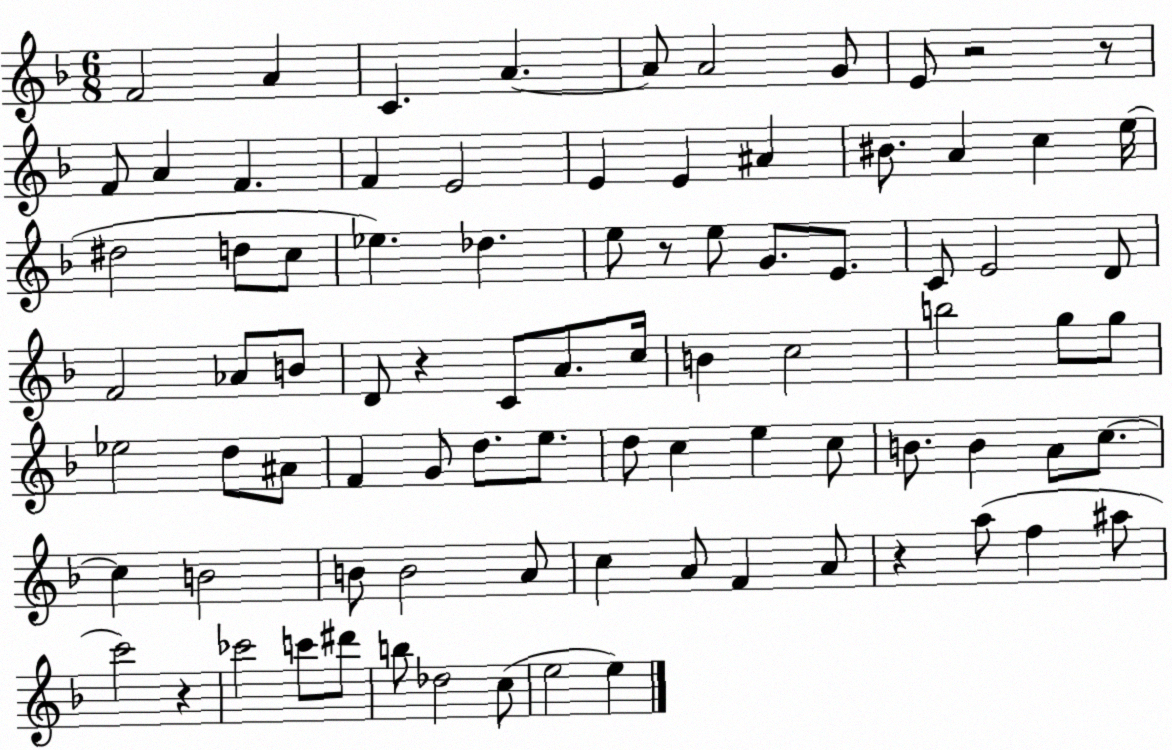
X:1
T:
M:6/8
L:1/8
K:F
F4 A2 | C3 A3- | A A4 G | E z4 z |
F A2 F3 | F2 E4 | E2 E2 ^A2 | ^B3/2 A2 c2 (e/2 |
^d4 =d c | _e3) _d3 | e z e G3/2 E3/2 | C E4 D |
F4 _A =B | D z2 C A3/2 c/2 | =B2 c4 | =b4 g g |
_e4 d ^A | F2 G d3/2 e3/2 | d c2 e2 c | =B3/2 =B2 A c3/2- |
c2 =B4 | =B =B4 A | c2 A F2 A | z2 (a f2 ^a |
c'4) z2 | _c'4 =c' ^d' | =b _d4 (c | e4 e2) |]